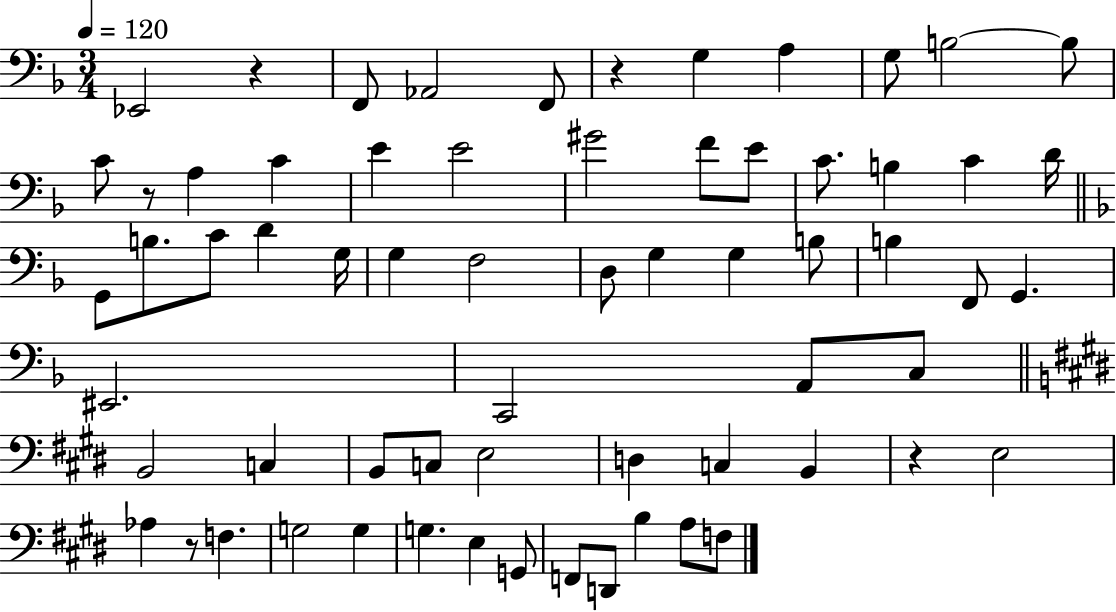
X:1
T:
M:3/4
L:1/8
Q:1/4=120
K:F clef=bass
_E,,4 z2 | F,, _A,,4 F,, | z2 G,2 A,2 | G, =B,4- =B, |
C z A,2 C2 | E2 E4 | ^G4 F E | C3/2 =B,2 C2 D/2 ||
K:F clef=bass
G,, =B,3/2 C D2 G,/2 | G,2 F,4 | D, G,2 G,2 =B, | =B,2 F,, G,,3 |
^E,,6 | C,,4 A,, C, ||
K:E clef=bass
B,,4 =C,2 | B,, =C, E,4 | =D,2 =C,2 B,,2 | z2 E,4 |
_A,2 z =F,3 | =G,4 =G,2 | =G,3 E,2 =G,, | =F,, =D,, B,2 A, =F, |]